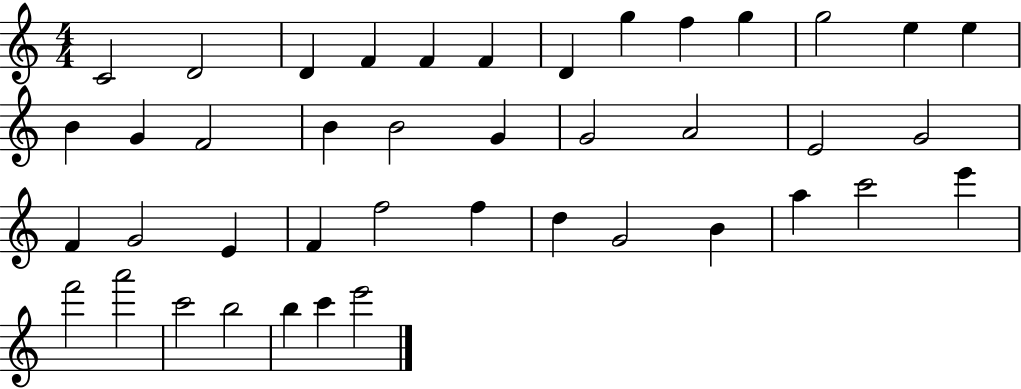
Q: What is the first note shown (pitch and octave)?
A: C4